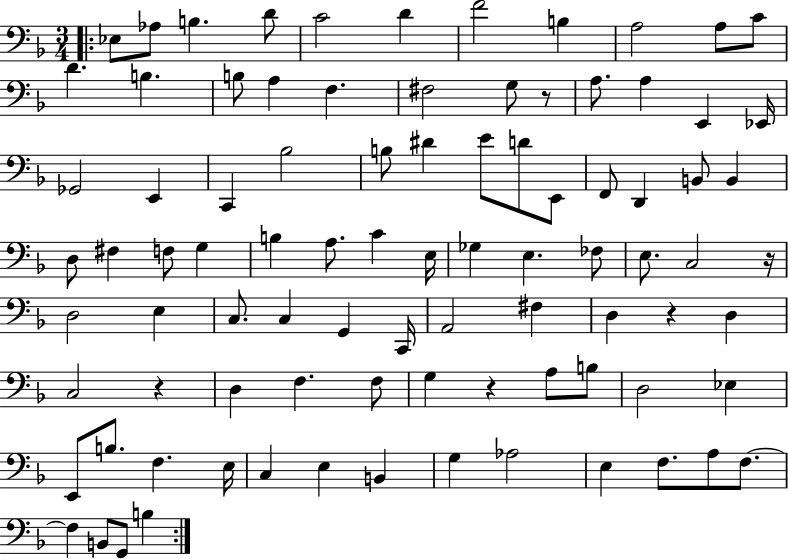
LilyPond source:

{
  \clef bass
  \numericTimeSignature
  \time 3/4
  \key f \major
  \repeat volta 2 { \bar ".|:" ees8 aes8 b4. d'8 | c'2 d'4 | f'2 b4 | a2 a8 c'8 | \break d'4. b4. | b8 a4 f4. | fis2 g8 r8 | a8. a4 e,4 ees,16 | \break ges,2 e,4 | c,4 bes2 | b8 dis'4 e'8 d'8 e,8 | f,8 d,4 b,8 b,4 | \break d8 fis4 f8 g4 | b4 a8. c'4 e16 | ges4 e4. fes8 | e8. c2 r16 | \break d2 e4 | c8. c4 g,4 c,16 | a,2 fis4 | d4 r4 d4 | \break c2 r4 | d4 f4. f8 | g4 r4 a8 b8 | d2 ees4 | \break e,8 b8. f4. e16 | c4 e4 b,4 | g4 aes2 | e4 f8. a8 f8.~ | \break f4 b,8 g,8 b4 | }
}